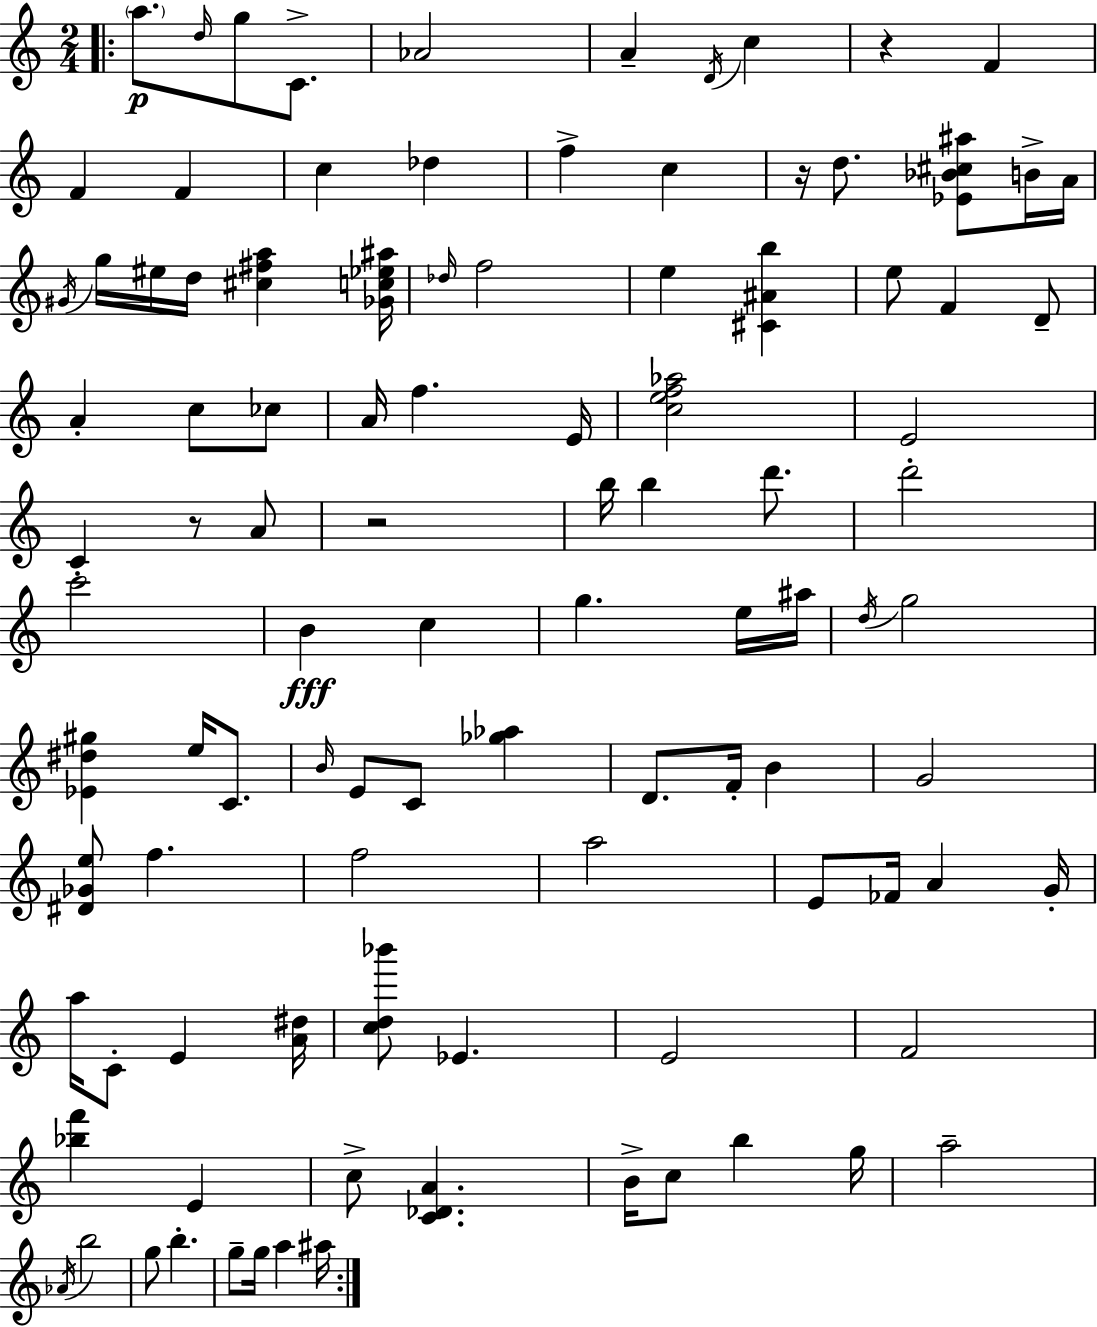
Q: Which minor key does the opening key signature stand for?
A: A minor